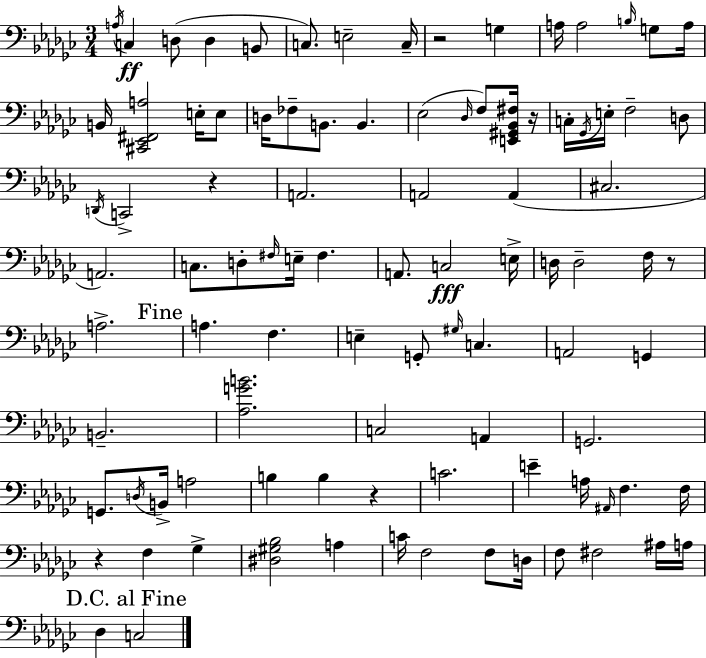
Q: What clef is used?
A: bass